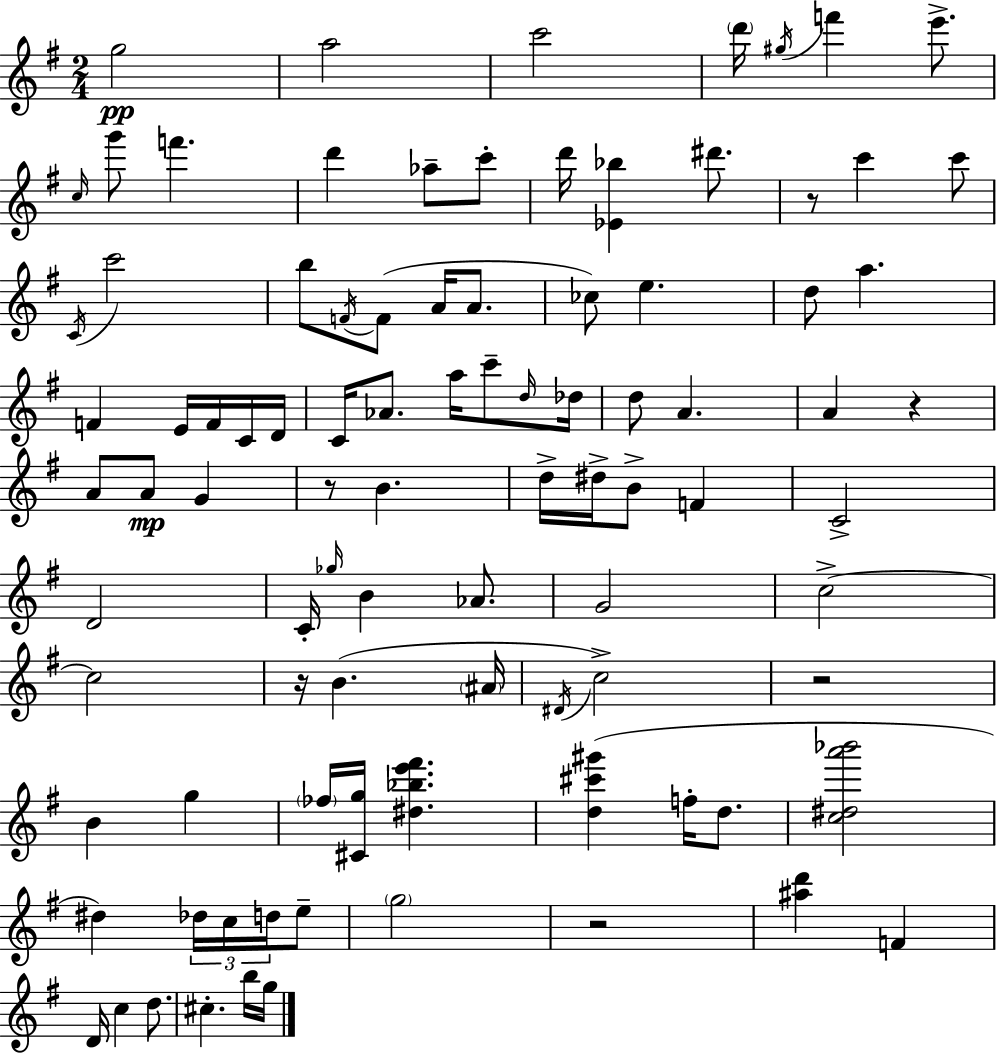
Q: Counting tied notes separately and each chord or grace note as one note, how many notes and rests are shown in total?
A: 93